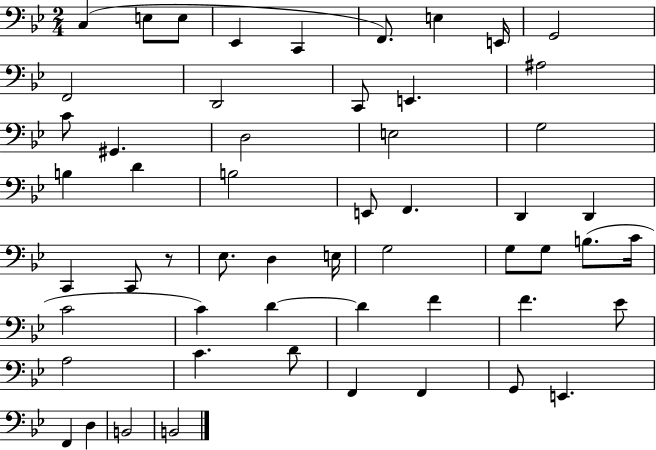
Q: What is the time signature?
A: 2/4